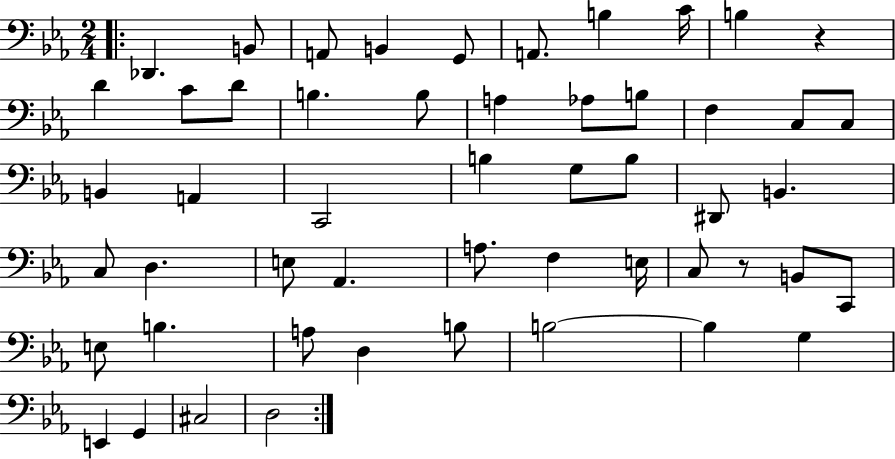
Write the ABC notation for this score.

X:1
T:
M:2/4
L:1/8
K:Eb clef=bass
|: _D,,3 =B,, | =A,, =B,,2 G,, | =A,,3/2 =B,2 C/2 | =B,2 z2 |
D2 C D | =B,3 =B, | =A,2 _A, =B, | F,2 C, C, |
=B,,2 =A,,2 | C,,4 | =B,2 G, =B, | ^D,, =B,,3 |
C, D,3 | =E, A,,3 | =A,3/2 F,2 =E,/2 | C, z =B,, C,, |
=E, =B,3 | =A, D,2 =B, | =B,4- | =B,2 G,2 |
=E,,2 G,,2 | ^C,4 | D,4 :|